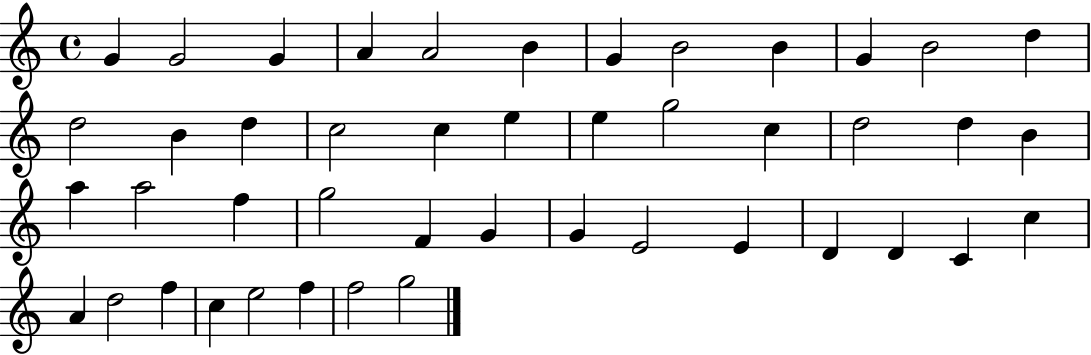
{
  \clef treble
  \time 4/4
  \defaultTimeSignature
  \key c \major
  g'4 g'2 g'4 | a'4 a'2 b'4 | g'4 b'2 b'4 | g'4 b'2 d''4 | \break d''2 b'4 d''4 | c''2 c''4 e''4 | e''4 g''2 c''4 | d''2 d''4 b'4 | \break a''4 a''2 f''4 | g''2 f'4 g'4 | g'4 e'2 e'4 | d'4 d'4 c'4 c''4 | \break a'4 d''2 f''4 | c''4 e''2 f''4 | f''2 g''2 | \bar "|."
}